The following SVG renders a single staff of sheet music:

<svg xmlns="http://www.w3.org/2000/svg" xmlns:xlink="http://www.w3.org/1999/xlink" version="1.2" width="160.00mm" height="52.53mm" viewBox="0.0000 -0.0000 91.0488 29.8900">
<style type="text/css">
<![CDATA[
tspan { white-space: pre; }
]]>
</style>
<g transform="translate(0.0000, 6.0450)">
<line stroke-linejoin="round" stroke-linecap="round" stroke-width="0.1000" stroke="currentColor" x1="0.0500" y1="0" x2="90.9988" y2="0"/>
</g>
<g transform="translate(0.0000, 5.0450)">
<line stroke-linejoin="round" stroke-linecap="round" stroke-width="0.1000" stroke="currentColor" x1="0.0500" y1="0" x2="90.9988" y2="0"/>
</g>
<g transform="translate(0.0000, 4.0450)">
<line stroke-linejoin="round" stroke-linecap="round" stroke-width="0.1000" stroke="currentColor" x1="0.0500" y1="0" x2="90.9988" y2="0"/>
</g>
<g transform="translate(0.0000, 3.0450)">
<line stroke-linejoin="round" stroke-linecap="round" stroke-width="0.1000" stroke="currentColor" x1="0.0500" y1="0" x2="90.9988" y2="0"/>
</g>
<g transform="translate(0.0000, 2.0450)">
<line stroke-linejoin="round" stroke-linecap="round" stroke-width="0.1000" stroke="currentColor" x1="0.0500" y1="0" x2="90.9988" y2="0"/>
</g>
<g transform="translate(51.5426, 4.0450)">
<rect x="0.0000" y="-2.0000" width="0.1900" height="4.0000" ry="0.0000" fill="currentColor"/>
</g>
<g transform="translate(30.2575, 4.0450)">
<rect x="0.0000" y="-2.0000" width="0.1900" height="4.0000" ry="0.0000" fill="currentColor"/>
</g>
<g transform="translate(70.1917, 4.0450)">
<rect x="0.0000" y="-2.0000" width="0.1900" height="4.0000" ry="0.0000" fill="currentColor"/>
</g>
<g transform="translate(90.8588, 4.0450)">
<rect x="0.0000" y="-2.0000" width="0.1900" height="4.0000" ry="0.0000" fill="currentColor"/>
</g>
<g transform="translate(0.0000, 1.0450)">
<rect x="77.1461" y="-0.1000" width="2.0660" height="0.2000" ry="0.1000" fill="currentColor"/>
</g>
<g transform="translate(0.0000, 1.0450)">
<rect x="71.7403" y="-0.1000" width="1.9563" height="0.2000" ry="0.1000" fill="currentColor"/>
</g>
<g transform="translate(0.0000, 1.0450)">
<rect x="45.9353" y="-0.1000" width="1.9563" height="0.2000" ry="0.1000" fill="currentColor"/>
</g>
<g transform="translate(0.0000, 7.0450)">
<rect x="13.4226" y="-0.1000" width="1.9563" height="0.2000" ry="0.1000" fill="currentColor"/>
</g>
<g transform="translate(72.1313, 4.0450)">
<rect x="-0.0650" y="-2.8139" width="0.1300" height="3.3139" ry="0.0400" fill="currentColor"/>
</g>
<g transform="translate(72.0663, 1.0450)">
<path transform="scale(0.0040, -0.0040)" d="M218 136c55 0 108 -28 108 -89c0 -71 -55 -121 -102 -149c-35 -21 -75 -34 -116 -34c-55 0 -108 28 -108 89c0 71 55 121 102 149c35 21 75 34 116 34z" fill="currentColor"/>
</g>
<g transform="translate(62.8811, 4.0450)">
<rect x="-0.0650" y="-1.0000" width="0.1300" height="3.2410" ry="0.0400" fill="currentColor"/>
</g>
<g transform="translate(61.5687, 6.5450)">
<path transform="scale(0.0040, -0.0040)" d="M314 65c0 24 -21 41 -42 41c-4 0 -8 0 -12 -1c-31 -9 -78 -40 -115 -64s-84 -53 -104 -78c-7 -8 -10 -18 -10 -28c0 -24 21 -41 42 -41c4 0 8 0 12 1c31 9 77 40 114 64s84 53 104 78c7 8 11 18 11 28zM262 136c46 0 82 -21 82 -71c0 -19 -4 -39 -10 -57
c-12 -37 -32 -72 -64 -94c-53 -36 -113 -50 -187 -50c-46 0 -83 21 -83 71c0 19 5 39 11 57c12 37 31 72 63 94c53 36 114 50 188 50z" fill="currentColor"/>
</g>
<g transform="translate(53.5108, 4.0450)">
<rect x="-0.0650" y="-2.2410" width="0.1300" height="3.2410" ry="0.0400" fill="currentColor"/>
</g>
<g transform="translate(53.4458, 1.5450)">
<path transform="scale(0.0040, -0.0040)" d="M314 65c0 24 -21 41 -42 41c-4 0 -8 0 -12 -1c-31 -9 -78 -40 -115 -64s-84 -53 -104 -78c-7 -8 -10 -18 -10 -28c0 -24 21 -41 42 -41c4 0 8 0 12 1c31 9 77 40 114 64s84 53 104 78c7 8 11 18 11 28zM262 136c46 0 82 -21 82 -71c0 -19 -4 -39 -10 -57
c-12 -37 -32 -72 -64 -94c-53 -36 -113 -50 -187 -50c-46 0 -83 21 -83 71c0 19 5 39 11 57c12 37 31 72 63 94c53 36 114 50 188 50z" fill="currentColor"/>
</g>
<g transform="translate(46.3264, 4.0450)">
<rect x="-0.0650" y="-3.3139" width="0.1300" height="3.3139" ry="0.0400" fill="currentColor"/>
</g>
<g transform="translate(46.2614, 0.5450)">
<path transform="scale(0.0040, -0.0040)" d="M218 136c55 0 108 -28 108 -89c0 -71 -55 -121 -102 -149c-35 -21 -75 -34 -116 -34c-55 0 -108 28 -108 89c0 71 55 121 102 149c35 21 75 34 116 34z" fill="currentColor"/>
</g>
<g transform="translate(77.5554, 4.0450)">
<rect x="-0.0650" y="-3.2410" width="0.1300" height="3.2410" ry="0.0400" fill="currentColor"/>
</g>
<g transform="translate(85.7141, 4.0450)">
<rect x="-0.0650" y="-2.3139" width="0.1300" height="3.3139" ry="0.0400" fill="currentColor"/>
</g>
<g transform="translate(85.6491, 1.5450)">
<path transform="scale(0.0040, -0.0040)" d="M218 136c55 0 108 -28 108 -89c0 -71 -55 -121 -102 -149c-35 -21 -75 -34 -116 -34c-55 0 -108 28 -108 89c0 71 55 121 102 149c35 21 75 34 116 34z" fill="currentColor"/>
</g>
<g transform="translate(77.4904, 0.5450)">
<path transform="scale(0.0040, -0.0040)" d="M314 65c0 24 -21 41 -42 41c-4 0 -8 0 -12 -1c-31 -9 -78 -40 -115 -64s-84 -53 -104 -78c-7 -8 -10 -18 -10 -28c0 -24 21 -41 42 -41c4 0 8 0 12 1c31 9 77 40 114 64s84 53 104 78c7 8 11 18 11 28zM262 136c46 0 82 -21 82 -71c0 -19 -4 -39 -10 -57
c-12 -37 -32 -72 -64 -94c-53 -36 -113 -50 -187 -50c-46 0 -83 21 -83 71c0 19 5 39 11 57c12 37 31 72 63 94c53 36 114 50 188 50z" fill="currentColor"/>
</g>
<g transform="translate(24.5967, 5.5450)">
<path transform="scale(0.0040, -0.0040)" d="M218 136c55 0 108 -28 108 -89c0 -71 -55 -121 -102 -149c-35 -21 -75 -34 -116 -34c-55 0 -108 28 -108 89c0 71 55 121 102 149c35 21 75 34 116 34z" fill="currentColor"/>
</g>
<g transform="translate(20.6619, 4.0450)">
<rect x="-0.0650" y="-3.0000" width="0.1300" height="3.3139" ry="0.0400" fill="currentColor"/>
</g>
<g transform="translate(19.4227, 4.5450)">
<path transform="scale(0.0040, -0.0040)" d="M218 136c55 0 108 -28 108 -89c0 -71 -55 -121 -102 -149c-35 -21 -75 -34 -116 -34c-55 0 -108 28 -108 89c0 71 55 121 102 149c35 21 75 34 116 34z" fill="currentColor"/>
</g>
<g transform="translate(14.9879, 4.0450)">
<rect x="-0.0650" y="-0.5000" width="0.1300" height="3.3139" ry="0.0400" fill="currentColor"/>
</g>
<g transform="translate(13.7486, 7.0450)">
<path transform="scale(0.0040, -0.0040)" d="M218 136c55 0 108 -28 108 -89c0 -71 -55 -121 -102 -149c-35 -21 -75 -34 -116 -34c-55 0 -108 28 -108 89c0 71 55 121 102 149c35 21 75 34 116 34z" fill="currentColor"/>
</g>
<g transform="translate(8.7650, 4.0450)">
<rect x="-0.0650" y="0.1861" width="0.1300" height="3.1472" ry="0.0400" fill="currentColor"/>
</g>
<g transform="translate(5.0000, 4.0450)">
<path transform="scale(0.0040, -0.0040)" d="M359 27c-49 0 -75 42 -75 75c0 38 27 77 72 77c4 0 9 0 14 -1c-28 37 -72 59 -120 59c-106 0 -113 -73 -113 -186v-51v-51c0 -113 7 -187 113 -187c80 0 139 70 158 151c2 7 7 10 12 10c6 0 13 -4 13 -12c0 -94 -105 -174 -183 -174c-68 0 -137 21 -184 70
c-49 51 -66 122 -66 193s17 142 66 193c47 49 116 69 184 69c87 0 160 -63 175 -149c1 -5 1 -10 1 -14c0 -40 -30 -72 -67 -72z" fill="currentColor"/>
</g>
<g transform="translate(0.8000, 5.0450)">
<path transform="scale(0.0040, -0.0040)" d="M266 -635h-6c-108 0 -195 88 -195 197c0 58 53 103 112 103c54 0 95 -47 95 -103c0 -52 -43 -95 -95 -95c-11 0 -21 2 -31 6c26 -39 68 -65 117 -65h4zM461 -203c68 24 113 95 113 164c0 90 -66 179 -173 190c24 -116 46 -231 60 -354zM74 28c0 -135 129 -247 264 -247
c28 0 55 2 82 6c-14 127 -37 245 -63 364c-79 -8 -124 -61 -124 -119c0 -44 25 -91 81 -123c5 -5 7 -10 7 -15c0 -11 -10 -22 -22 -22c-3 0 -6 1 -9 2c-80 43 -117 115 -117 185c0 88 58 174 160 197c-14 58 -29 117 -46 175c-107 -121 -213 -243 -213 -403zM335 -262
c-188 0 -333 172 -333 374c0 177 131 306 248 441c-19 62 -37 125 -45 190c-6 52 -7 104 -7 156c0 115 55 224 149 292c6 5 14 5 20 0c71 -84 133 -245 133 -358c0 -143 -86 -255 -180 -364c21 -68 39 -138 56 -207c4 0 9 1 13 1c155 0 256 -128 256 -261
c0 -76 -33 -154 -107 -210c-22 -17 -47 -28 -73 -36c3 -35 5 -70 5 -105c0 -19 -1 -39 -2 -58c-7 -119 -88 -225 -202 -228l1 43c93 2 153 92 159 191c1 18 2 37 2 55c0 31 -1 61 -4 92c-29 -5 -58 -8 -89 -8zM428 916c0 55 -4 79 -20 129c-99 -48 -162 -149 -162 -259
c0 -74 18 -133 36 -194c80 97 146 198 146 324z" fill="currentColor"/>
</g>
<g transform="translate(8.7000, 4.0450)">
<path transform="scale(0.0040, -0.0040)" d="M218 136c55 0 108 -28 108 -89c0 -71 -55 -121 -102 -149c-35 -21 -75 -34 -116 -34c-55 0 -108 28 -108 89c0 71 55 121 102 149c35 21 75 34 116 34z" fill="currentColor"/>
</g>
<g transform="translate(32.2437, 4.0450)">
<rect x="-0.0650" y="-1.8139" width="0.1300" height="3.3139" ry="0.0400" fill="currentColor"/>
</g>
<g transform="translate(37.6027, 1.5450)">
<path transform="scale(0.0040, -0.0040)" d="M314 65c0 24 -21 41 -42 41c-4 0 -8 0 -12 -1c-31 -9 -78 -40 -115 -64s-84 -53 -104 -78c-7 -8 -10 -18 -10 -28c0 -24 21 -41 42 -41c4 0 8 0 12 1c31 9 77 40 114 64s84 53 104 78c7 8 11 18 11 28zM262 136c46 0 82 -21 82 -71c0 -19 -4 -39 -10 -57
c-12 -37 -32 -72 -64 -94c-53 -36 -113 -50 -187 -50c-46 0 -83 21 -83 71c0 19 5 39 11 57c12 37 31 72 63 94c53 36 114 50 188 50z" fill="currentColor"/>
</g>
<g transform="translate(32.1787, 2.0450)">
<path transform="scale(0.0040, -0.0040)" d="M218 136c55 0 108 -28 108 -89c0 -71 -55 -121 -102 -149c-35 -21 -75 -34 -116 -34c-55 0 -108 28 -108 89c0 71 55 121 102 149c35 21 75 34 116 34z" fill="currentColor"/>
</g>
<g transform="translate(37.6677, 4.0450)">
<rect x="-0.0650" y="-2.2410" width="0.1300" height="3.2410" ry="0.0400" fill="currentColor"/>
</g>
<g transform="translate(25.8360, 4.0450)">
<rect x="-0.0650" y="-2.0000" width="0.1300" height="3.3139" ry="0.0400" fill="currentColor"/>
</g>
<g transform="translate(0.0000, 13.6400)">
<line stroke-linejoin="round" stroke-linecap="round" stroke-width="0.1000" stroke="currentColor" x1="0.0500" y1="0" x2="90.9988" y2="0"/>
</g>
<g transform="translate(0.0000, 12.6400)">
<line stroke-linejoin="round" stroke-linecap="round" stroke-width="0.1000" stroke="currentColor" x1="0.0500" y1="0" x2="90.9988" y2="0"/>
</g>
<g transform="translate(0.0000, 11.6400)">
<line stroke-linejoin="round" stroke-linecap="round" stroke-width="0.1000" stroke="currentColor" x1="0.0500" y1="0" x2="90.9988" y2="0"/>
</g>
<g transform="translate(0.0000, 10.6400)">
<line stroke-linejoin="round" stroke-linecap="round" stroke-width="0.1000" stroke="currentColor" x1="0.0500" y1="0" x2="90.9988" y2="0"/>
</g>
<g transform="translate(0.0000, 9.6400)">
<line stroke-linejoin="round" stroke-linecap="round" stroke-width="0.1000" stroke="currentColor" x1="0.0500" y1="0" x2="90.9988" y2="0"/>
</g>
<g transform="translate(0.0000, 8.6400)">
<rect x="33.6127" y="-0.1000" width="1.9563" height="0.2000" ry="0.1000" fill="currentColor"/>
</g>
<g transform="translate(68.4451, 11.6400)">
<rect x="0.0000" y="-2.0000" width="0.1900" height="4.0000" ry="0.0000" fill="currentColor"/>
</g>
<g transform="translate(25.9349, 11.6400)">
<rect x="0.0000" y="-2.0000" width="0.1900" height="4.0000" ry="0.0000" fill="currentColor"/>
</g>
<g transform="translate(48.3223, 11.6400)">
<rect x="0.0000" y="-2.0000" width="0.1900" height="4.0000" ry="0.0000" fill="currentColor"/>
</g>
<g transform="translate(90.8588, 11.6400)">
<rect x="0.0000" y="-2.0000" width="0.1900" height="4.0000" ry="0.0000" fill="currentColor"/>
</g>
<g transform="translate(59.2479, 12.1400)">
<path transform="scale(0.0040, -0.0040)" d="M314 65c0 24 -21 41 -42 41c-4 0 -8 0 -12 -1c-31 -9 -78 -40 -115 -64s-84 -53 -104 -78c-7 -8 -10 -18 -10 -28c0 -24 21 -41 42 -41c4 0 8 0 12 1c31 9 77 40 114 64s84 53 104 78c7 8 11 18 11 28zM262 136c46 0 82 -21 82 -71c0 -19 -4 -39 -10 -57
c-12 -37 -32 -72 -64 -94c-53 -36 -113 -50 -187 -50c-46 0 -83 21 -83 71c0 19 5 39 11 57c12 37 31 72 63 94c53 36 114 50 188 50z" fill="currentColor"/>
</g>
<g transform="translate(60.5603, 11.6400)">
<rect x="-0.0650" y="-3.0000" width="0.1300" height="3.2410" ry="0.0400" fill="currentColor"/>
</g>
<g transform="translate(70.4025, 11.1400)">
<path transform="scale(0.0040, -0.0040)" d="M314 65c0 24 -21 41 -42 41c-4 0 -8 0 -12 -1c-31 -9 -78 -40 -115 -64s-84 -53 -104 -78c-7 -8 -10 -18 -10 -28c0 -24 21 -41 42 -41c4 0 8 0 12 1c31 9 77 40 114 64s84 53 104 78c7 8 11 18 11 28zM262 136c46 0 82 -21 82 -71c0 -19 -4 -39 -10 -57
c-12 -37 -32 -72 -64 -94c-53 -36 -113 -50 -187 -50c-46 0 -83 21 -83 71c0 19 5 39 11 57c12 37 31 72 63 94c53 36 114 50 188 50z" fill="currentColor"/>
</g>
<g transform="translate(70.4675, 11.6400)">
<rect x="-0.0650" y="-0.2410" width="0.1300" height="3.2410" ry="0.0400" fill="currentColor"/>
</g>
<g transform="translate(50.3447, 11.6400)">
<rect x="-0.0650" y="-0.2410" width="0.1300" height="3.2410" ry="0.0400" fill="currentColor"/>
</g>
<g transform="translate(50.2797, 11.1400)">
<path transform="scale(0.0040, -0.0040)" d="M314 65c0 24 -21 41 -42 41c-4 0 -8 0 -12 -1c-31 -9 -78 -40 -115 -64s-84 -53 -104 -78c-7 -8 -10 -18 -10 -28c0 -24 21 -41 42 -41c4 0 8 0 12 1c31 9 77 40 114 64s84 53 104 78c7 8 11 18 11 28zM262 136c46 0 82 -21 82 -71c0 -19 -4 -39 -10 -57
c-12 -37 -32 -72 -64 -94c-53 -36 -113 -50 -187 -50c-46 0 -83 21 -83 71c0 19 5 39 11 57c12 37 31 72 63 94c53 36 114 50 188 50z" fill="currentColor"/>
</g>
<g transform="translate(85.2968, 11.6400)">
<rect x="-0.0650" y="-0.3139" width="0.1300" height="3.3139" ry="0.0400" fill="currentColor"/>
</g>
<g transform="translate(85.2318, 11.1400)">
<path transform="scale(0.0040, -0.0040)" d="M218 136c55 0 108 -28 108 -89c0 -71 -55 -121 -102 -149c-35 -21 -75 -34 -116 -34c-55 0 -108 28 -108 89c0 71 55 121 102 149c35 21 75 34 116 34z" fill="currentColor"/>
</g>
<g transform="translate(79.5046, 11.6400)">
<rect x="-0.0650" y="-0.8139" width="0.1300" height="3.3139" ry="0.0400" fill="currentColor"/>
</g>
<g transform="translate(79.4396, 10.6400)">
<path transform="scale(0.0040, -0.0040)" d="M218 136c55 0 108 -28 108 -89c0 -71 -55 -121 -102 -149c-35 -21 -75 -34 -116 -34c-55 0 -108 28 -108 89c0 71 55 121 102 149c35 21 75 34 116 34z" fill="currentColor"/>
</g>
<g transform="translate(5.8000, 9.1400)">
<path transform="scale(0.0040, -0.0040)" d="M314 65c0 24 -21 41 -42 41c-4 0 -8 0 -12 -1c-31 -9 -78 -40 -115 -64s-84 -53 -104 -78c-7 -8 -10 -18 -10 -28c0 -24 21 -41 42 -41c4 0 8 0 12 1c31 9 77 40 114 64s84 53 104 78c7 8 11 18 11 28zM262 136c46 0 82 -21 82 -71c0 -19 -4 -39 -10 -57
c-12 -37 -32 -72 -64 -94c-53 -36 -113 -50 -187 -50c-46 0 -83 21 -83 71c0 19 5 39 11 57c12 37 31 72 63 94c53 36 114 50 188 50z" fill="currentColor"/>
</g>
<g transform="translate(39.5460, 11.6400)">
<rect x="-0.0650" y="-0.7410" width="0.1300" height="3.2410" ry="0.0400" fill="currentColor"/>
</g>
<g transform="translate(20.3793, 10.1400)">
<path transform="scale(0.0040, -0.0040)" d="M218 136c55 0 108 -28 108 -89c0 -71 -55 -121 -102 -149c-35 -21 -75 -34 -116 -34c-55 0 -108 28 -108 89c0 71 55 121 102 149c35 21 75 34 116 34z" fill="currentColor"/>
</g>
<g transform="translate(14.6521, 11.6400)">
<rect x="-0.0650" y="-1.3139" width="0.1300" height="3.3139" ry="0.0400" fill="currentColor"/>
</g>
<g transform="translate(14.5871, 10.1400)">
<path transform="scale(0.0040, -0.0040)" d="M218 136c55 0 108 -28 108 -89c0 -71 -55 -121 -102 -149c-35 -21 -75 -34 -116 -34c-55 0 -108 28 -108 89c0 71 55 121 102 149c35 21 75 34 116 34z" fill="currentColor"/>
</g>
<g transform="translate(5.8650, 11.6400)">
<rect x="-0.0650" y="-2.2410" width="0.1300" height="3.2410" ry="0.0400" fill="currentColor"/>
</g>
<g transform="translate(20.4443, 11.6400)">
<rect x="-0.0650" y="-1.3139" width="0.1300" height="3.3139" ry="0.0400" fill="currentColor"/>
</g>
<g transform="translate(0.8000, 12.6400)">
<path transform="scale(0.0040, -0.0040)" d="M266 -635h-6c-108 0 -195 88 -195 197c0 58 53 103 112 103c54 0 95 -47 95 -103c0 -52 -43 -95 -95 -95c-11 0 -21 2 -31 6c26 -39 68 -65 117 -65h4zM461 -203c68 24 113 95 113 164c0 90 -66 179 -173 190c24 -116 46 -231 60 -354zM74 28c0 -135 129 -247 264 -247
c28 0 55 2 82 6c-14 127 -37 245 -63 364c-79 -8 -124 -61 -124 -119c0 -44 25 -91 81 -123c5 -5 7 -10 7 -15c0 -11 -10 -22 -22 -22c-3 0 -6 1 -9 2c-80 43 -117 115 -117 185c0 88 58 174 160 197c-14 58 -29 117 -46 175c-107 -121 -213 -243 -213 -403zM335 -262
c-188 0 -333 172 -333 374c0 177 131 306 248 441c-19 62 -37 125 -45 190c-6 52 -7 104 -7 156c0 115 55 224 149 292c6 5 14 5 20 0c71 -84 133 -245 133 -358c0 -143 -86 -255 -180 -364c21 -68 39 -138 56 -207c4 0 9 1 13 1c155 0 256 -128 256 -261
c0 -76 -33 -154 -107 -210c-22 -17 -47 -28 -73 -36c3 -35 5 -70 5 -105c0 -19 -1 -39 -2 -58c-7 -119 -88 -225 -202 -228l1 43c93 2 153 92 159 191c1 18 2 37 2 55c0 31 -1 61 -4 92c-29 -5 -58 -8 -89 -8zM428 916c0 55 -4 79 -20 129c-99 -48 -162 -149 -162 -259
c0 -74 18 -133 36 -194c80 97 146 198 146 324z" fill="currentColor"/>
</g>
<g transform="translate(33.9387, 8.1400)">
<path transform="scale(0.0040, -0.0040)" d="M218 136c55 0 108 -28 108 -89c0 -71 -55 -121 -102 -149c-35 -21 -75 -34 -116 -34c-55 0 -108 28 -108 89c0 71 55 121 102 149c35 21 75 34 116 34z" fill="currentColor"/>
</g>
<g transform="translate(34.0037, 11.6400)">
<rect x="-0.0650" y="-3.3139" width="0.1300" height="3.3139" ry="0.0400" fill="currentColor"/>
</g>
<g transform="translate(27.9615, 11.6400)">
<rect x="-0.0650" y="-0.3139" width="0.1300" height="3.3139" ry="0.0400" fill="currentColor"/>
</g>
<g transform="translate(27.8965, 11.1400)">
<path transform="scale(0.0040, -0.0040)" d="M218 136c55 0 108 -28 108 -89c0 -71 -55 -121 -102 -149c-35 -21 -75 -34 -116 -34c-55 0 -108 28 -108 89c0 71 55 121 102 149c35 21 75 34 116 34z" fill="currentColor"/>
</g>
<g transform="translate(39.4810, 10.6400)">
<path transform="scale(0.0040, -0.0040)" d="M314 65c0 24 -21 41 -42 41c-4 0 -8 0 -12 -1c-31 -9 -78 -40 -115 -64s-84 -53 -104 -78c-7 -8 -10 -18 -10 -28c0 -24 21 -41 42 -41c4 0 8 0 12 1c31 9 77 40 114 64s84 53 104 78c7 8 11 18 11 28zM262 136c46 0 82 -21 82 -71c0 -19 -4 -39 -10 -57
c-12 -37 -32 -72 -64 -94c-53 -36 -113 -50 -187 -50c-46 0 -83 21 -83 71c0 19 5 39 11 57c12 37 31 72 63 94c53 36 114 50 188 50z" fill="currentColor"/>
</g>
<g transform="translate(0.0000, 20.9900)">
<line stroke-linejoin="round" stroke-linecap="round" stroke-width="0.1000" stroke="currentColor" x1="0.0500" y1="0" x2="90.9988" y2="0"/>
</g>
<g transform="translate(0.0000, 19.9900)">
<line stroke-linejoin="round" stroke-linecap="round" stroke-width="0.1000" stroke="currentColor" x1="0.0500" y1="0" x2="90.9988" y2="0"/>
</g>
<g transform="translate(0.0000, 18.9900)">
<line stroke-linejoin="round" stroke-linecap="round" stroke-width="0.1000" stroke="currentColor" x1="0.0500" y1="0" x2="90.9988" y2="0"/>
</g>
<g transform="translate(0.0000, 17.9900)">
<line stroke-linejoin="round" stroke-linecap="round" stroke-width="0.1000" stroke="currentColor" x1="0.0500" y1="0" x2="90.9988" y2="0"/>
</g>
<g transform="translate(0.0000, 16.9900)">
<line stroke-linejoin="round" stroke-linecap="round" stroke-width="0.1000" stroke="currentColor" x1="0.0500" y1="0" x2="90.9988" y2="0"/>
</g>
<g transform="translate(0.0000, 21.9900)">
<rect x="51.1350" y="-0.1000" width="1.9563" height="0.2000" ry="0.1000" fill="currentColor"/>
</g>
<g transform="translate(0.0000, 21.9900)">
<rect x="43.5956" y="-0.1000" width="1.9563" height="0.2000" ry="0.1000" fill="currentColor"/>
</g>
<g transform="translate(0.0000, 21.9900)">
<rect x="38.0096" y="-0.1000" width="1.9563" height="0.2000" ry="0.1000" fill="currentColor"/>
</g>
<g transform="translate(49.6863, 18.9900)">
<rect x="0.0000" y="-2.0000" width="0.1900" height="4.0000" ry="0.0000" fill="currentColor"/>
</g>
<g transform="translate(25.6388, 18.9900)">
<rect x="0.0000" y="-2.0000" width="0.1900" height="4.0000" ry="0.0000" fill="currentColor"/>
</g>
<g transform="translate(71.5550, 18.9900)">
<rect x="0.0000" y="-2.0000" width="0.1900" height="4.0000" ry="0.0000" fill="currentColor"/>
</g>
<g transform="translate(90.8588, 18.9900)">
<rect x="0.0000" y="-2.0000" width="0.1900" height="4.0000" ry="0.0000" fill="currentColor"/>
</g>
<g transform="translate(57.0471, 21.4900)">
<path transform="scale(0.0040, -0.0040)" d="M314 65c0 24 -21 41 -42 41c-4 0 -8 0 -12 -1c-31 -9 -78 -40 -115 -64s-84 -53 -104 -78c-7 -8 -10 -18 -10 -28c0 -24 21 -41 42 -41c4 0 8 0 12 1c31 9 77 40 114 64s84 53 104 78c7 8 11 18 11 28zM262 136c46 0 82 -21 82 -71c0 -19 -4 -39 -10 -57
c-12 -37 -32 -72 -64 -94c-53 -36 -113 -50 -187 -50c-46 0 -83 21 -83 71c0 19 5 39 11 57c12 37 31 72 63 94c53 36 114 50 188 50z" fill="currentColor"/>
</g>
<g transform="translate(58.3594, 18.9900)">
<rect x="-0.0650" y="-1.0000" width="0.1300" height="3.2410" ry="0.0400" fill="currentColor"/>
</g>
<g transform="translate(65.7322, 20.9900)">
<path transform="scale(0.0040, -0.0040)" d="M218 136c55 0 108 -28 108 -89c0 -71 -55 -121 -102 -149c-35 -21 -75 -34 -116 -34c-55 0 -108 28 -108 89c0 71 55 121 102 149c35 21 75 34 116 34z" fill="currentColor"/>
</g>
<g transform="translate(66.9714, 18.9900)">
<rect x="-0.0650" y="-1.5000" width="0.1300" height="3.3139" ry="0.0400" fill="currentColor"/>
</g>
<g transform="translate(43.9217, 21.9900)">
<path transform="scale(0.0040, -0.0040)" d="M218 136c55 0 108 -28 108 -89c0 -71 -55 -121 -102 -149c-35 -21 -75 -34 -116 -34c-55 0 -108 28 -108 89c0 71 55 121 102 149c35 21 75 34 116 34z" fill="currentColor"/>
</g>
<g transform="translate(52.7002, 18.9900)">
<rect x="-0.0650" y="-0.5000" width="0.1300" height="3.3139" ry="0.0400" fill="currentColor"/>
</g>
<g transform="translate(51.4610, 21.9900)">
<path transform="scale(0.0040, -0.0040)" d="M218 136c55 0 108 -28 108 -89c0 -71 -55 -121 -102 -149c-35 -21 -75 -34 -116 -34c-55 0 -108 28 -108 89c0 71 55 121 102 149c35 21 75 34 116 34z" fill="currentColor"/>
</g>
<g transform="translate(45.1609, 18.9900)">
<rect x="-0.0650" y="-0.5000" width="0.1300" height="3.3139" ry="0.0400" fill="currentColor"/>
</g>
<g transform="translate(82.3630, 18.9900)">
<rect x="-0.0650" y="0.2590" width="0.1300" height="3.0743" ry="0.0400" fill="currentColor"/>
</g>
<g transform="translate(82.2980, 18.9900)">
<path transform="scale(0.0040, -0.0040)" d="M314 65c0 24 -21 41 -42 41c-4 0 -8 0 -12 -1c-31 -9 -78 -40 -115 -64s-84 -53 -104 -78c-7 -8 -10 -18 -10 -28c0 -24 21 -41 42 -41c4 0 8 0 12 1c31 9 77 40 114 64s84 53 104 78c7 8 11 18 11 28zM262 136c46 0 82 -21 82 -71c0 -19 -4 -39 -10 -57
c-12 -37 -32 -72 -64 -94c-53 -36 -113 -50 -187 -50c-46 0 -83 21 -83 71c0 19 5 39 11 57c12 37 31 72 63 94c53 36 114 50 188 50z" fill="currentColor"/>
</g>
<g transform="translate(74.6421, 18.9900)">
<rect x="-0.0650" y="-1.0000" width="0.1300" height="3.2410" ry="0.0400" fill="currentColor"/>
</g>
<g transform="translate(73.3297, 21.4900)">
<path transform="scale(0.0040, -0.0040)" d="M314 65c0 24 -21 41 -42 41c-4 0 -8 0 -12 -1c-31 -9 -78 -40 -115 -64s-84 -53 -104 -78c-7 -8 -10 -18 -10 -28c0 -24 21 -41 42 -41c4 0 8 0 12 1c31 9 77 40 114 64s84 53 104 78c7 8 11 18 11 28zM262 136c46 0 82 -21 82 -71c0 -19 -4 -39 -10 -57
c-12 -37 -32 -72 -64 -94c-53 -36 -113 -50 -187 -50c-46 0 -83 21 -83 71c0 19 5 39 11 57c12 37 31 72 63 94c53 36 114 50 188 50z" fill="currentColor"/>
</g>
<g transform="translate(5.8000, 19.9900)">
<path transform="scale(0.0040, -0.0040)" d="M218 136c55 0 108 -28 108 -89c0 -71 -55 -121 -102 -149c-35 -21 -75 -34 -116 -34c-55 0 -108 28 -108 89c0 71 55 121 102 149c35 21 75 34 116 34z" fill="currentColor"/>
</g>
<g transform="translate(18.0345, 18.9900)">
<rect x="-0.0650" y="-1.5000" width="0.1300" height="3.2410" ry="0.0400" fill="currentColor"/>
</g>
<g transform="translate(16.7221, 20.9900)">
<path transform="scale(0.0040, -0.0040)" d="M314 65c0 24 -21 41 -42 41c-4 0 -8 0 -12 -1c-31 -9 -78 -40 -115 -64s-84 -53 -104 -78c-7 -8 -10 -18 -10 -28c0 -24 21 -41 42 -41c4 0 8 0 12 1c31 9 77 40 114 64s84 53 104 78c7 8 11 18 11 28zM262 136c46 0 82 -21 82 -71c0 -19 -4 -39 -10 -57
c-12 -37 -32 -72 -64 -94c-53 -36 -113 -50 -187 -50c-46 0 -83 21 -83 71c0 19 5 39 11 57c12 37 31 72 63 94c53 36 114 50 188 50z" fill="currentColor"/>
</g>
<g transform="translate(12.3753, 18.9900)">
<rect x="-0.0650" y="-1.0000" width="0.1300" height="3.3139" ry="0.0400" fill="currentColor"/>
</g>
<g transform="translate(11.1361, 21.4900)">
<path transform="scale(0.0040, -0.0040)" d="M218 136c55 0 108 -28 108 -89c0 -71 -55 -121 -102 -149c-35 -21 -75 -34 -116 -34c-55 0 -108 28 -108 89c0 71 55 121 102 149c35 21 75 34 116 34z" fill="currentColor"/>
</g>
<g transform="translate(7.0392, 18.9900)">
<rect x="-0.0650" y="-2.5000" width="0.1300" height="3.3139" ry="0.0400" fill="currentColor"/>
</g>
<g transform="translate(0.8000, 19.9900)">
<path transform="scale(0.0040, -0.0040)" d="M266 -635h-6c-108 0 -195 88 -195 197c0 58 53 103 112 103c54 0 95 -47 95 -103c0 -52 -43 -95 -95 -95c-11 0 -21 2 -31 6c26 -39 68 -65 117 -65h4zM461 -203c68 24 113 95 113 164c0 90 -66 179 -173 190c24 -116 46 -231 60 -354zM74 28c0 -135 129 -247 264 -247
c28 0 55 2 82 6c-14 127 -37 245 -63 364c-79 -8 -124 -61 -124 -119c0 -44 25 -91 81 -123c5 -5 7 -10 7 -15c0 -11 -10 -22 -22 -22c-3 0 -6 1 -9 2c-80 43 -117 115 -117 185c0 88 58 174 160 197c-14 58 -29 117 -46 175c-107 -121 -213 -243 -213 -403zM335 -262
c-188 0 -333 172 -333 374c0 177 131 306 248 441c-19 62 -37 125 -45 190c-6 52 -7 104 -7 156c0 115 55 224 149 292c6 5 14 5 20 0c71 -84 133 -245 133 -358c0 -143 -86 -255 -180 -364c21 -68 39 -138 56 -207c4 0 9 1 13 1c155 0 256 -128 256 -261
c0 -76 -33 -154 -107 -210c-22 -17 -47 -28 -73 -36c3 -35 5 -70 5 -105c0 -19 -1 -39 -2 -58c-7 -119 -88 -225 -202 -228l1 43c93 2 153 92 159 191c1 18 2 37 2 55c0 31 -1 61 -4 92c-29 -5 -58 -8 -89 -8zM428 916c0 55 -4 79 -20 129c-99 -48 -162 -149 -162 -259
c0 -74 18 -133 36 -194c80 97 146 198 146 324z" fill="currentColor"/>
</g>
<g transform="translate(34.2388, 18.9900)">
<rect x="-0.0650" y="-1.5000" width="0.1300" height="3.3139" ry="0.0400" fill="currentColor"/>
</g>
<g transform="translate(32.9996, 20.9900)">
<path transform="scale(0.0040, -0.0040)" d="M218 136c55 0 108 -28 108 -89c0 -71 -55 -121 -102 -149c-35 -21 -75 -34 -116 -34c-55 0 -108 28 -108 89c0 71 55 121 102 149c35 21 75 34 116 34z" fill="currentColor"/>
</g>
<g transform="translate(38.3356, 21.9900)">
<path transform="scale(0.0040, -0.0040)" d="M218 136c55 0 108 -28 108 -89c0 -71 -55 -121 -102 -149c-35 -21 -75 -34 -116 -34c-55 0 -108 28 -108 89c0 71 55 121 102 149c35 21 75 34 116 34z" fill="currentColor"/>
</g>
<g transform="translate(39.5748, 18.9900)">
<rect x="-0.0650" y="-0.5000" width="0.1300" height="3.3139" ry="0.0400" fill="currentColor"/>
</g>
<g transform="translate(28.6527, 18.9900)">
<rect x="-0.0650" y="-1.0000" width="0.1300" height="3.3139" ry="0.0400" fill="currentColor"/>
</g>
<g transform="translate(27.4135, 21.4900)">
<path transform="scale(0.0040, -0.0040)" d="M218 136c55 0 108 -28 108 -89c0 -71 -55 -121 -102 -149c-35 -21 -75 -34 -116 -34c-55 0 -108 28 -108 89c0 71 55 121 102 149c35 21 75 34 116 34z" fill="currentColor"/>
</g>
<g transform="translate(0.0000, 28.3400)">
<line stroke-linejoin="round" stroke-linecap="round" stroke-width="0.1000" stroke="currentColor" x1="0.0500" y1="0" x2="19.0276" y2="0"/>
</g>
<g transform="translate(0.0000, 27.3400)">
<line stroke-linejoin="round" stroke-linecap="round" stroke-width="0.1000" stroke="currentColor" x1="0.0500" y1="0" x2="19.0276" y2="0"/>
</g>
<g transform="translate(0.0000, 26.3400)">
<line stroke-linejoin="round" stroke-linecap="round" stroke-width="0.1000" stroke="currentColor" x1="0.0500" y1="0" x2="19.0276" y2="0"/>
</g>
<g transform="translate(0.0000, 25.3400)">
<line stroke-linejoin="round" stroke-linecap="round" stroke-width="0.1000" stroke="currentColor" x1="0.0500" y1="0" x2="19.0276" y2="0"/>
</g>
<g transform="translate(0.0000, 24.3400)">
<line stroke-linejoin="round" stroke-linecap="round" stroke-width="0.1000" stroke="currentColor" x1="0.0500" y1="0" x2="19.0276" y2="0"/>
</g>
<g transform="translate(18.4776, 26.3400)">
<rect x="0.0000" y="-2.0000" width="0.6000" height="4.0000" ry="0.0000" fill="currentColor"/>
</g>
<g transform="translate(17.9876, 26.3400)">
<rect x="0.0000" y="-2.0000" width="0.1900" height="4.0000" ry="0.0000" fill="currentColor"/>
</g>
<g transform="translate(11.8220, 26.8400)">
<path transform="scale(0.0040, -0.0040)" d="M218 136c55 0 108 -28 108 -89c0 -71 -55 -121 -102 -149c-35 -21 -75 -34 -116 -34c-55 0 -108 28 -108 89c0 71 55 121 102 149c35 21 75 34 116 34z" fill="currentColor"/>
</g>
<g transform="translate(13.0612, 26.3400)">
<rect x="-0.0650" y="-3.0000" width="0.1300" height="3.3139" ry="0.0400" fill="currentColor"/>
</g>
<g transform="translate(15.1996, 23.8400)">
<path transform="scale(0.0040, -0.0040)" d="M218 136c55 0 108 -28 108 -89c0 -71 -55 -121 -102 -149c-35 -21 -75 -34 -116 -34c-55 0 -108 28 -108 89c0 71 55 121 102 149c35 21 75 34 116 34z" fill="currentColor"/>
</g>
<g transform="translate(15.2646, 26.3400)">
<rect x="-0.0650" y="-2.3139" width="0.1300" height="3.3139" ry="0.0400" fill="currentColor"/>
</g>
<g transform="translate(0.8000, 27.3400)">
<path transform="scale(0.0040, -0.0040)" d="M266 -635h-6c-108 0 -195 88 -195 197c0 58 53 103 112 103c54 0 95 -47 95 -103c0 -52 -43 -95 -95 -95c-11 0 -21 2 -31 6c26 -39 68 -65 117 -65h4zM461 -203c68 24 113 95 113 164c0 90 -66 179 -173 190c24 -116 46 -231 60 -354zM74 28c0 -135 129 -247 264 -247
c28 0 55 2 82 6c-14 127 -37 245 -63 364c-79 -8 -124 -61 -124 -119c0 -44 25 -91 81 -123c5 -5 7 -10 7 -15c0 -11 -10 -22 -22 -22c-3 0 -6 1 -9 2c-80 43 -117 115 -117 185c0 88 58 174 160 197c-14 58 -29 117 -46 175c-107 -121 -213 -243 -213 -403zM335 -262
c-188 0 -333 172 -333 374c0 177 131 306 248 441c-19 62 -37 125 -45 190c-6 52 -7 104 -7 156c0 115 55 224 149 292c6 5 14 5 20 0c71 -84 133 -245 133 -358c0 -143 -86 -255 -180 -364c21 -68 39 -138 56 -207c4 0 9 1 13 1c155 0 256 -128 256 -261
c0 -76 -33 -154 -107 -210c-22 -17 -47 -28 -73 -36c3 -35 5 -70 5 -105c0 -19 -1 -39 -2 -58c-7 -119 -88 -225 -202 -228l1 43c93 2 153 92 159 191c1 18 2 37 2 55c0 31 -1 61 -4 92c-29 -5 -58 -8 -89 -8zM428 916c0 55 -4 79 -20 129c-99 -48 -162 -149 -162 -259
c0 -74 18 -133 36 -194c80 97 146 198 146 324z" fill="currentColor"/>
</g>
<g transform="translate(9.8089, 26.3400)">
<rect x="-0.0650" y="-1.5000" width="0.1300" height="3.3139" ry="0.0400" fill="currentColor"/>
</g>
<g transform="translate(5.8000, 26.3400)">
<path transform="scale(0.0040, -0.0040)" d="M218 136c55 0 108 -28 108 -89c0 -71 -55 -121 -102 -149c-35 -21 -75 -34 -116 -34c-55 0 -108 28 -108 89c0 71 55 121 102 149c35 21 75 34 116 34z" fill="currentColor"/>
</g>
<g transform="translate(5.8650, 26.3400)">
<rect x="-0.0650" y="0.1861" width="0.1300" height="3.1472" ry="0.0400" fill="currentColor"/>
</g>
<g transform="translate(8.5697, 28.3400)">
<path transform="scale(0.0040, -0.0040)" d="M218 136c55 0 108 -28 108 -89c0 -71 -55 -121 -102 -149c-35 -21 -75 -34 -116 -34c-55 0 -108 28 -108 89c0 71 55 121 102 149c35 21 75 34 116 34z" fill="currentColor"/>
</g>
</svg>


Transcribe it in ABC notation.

X:1
T:
M:C
L:1/8
K:C
B2 C2 A2 F2 | f2 g4 b2 | g4 D4 | a2 b4 g2 |
g4 e2 e2 | c2 b2 d4 | c4 A4 | c4 d2 c2 |
G2 D2 E4 | D2 E2 C2 C2 | C2 D4 E2 | D4 B4 |
B2 E2 A2 g2 |]